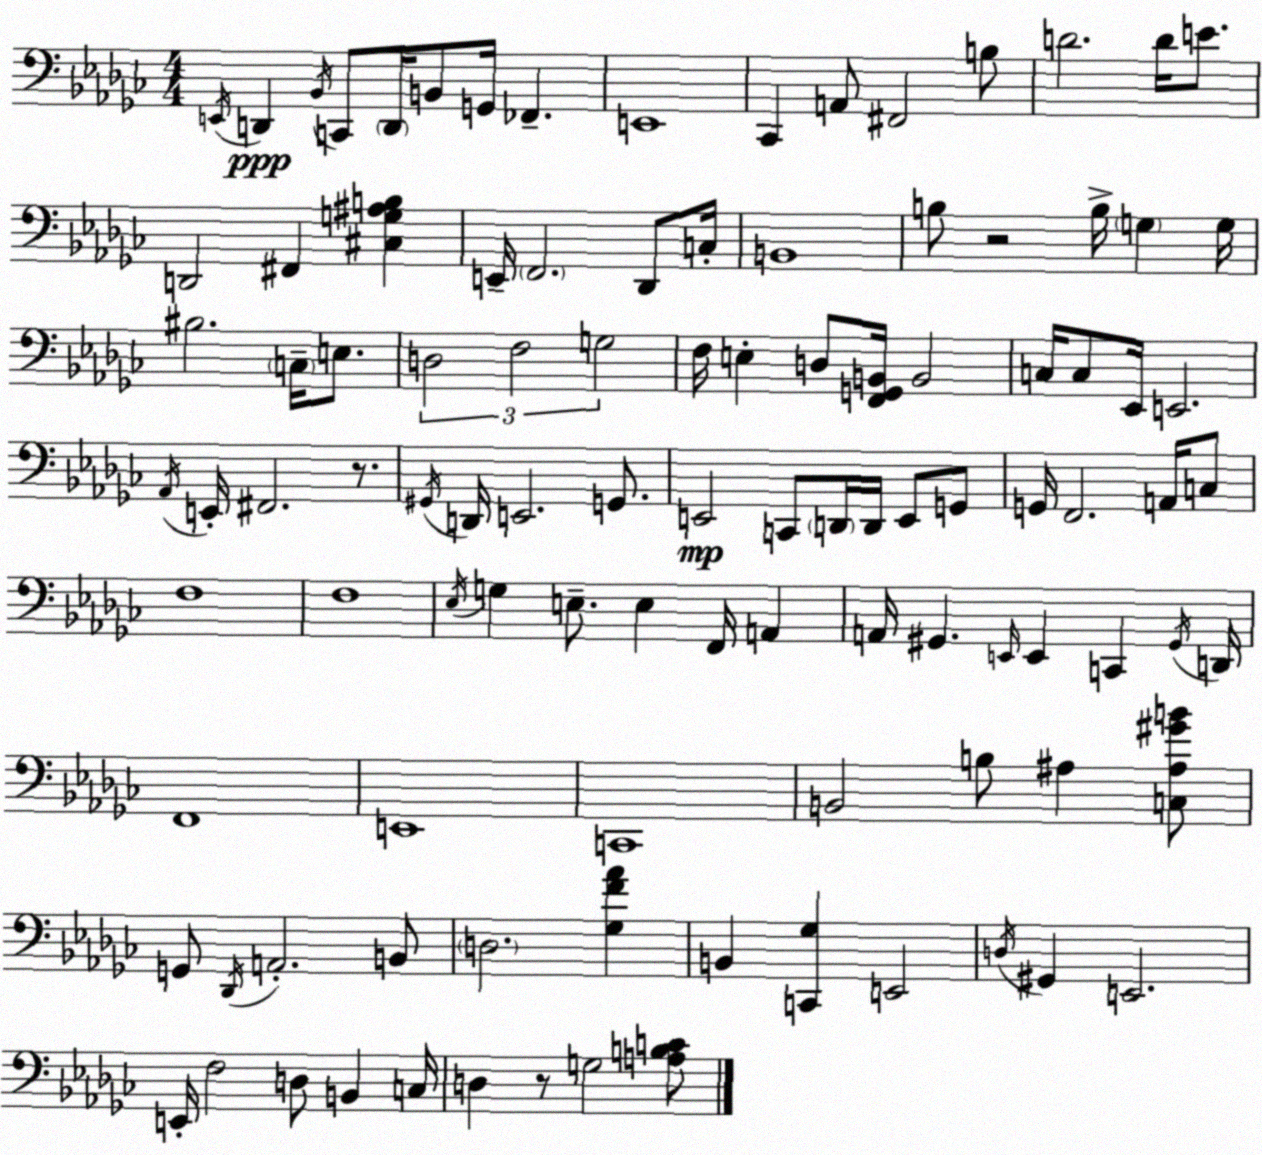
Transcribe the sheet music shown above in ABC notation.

X:1
T:
M:4/4
L:1/8
K:Ebm clef=bass
{/=E,,/2} !ppp!=D,,2 {/B,,/2} =C,, =D,,/2 =B,, =G,,/2 !tenuto!_F,,3 | =E,,8 | C,,2 =A,, ^F,,4 =B, | =D6 =D/2 =E3/2 |
=D,,4 ^F,,2 [^C,=G,^A,=B,]2 | !tenuto!=E,,/2 F,,6 D,, .=C,/2 | =B,,8 | =B, z4 !accent!=B,/2 =G,2 =G,/2 |
^B,6 !tenuto!=C,/2 =E,3/2 | (3=D,4 F,4 =G,4 | F,/2 .=E,2 =D, [F,,=G,,=B,,]/2 =B,,4 | =C,/2 =C, E,,/2 =E,,6 |
{/A,,/2} .=E,,/2 ^F,,6 z3/2 | {/^G,,/2} =D,,/2 =E,,6 =G,,3/2 | !mp!=E,,4 =C,, =D,,/2 =D,,/2 =E,, =G,, | =G,,/2 F,,6 =A,,/2 =C, |
F,8 | F,8 | {/E,/2} =G,2 !tenuto!=E,3/2 =E,2 F,,/2 =A,,2 | =A,,/2 ^G,,3 {=E,,/2} =E,,2 =C,,2 {/^G,,/2} =D,,/2 |
F,,8 | =E,,8 | =C,,8 | =B,,4 =B, ^A,2 [=C,^A,^G=B] |
=G,, {/D,,/2} .=A,,6 =B,, | =D,6 [G,FA]2 | =B,,2 [=C,,G,]2 =E,,4 | {/=D,/2} ^G,,2 =E,,6 |
.=E,,/2 F,4 =D, =B,,2 =C,/2 | =D,2 z =G,4 [=A,=B,=C] |]